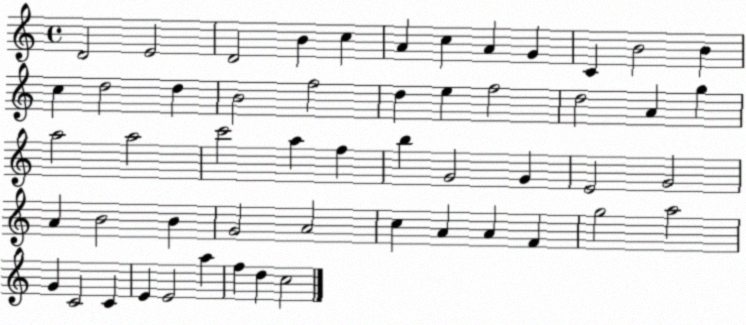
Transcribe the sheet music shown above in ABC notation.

X:1
T:
M:C
L:1/8
K:C
D4 E4 | D4 B2 c2 | A2 c2 A2 G2 | C2 B4 B2 |
c2 d4 d2 | B4 f4 | d2 e2 f4 | d4 A2 g2 |
a4 a4 | c'4 a2 f2 | b2 G4 G2 | E4 G4 |
A2 B4 B2 | G4 A4 | c2 A2 A2 F2 | g4 a4 |
G2 C4 C2 | E2 E4 a2 | f2 d2 c4 |]